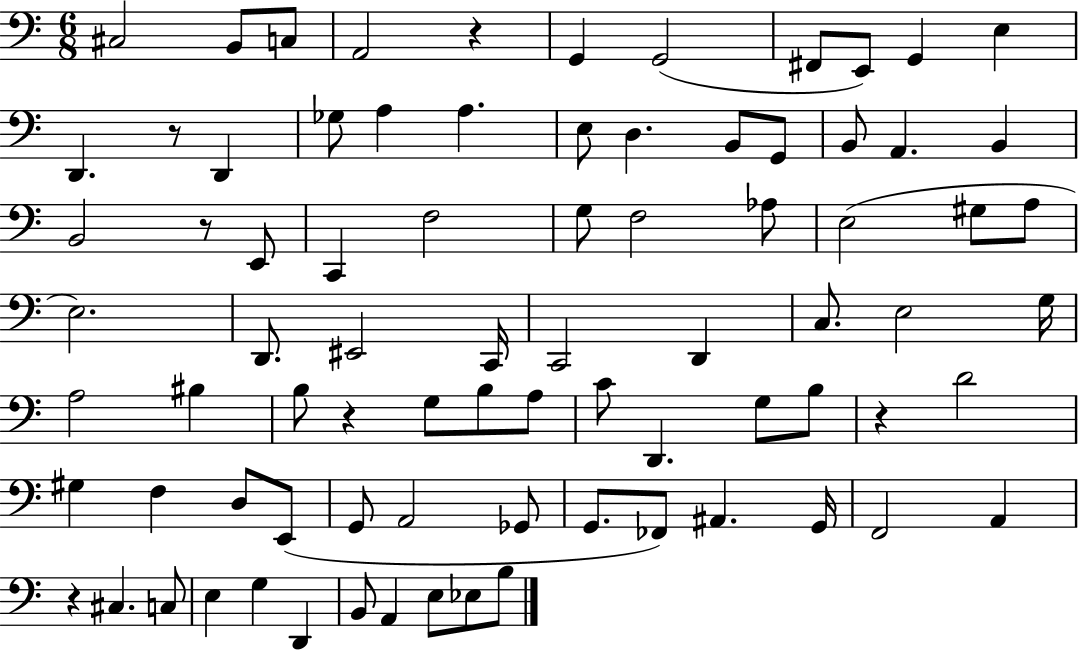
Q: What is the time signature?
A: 6/8